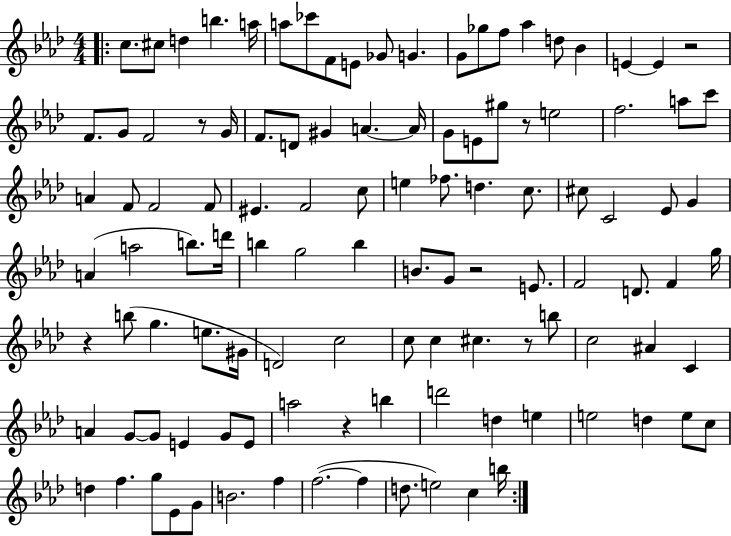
C5/e. C#5/e D5/q B5/q. A5/s A5/e Cb6/e F4/e E4/e Gb4/e G4/q. G4/e Gb5/e F5/e Ab5/q D5/e Bb4/q E4/q E4/q R/h F4/e. G4/e F4/h R/e G4/s F4/e. D4/e G#4/q A4/q. A4/s G4/e E4/e G#5/e R/e E5/h F5/h. A5/e C6/e A4/q F4/e F4/h F4/e E#4/q. F4/h C5/e E5/q Fb5/e. D5/q. C5/e. C#5/e C4/h Eb4/e G4/q A4/q A5/h B5/e. D6/s B5/q G5/h B5/q B4/e. G4/e R/h E4/e. F4/h D4/e. F4/q G5/s R/q B5/e G5/q. E5/e. G#4/s D4/h C5/h C5/e C5/q C#5/q. R/e B5/e C5/h A#4/q C4/q A4/q G4/e G4/e E4/q G4/e E4/e A5/h R/q B5/q D6/h D5/q E5/q E5/h D5/q E5/e C5/e D5/q F5/q. G5/e Eb4/e G4/e B4/h. F5/q F5/h. F5/q D5/e. E5/h C5/q B5/s